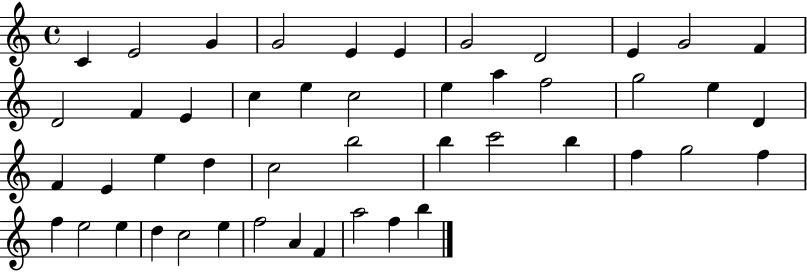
{
  \clef treble
  \time 4/4
  \defaultTimeSignature
  \key c \major
  c'4 e'2 g'4 | g'2 e'4 e'4 | g'2 d'2 | e'4 g'2 f'4 | \break d'2 f'4 e'4 | c''4 e''4 c''2 | e''4 a''4 f''2 | g''2 e''4 d'4 | \break f'4 e'4 e''4 d''4 | c''2 b''2 | b''4 c'''2 b''4 | f''4 g''2 f''4 | \break f''4 e''2 e''4 | d''4 c''2 e''4 | f''2 a'4 f'4 | a''2 f''4 b''4 | \break \bar "|."
}